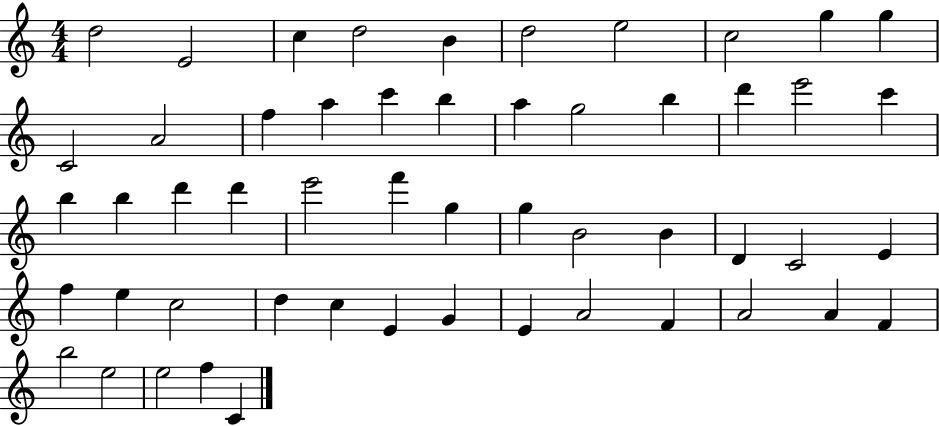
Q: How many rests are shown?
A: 0